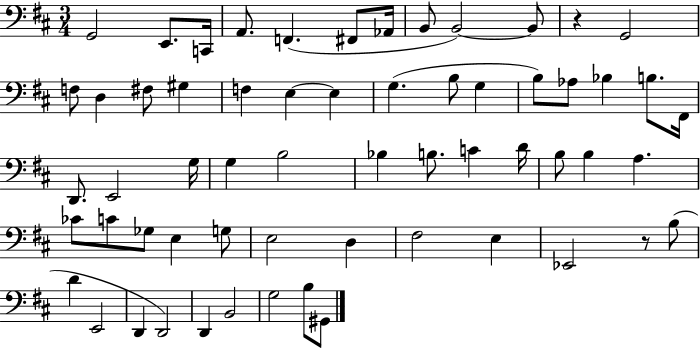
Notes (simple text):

G2/h E2/e. C2/s A2/e. F2/q. F#2/e Ab2/s B2/e B2/h B2/e R/q G2/h F3/e D3/q F#3/e G#3/q F3/q E3/q E3/q G3/q. B3/e G3/q B3/e Ab3/e Bb3/q B3/e. F#2/s D2/e. E2/h G3/s G3/q B3/h Bb3/q B3/e. C4/q D4/s B3/e B3/q A3/q. Cb4/e C4/e Gb3/e E3/q G3/e E3/h D3/q F#3/h E3/q Eb2/h R/e B3/e D4/q E2/h D2/q D2/h D2/q B2/h G3/h B3/e G#2/e